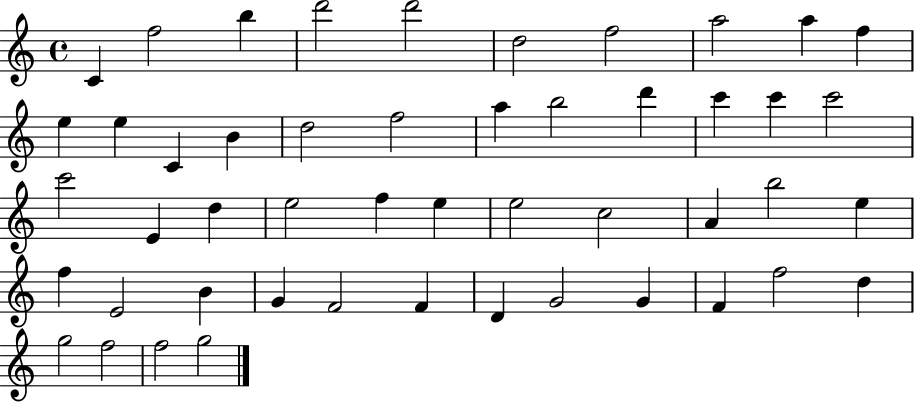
C4/q F5/h B5/q D6/h D6/h D5/h F5/h A5/h A5/q F5/q E5/q E5/q C4/q B4/q D5/h F5/h A5/q B5/h D6/q C6/q C6/q C6/h C6/h E4/q D5/q E5/h F5/q E5/q E5/h C5/h A4/q B5/h E5/q F5/q E4/h B4/q G4/q F4/h F4/q D4/q G4/h G4/q F4/q F5/h D5/q G5/h F5/h F5/h G5/h